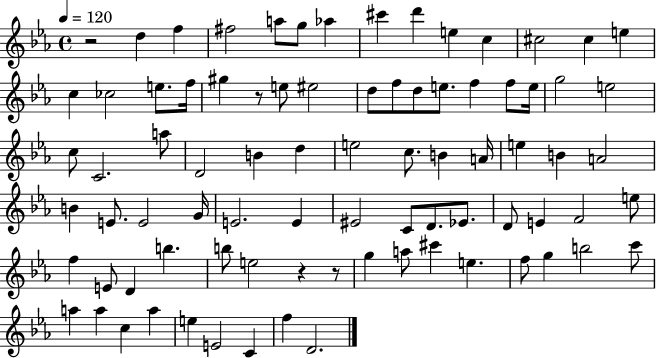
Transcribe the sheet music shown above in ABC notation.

X:1
T:
M:C
L:1/8
Q:1/4=120
K:Eb
z4 d2 f2 | ^f4 =a g _a2 | ^c'2 d'2 =e2 =c2 | ^c4 ^c2 =e2 |
c2 _c4 =e3/2 f/2 | ^g2 z =e ^e4 | d f d =e3/2 f2 f =e/2 | g4 =e4 |
c C6 =a | D4 =B2 d2 | =e4 c3/2 =B2 =A/2 | =e2 =B2 =A4 |
=B2 =E3/2 =E4 G/2 | =E6 =E2 | ^E4 C D3/2 _E3/2 | D =E2 F4 =e |
f2 =E D2 =b3 | =b =e4 z2 z | g2 =a ^c'2 =e3 | f g2 =b4 c' |
=a2 =a2 c2 =a2 | =e2 =E4 C2 | f2 D6 |]